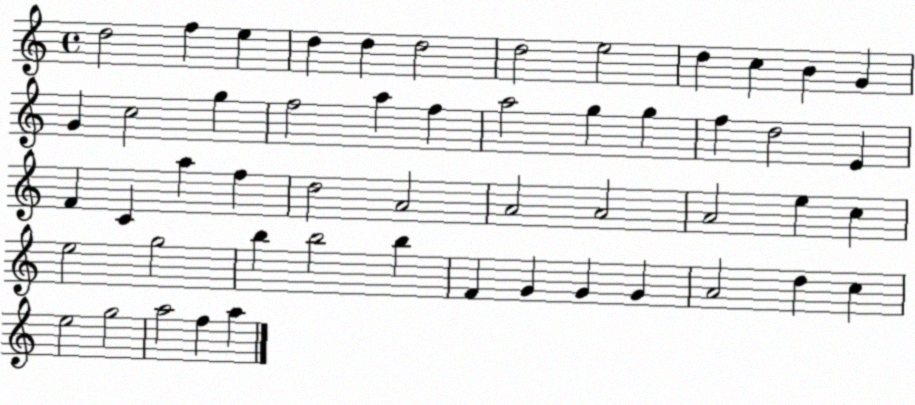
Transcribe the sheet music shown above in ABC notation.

X:1
T:
M:C
L:1/8
K:C
d4 f2 e2 | d2 d2 d4 | d4 e4 | d2 c2 B2 G2 |
G2 c4 g2 | f4 a2 f2 | a4 g2 g2 | f2 d4 E2 |
F2 C2 a2 f2 | d4 A4 | A4 A4 | A4 e2 c2 |
e4 g4 | b2 b4 b2 | F2 G2 G2 G2 | A4 d2 c2 |
e4 g4 | a4 f2 a2 |]